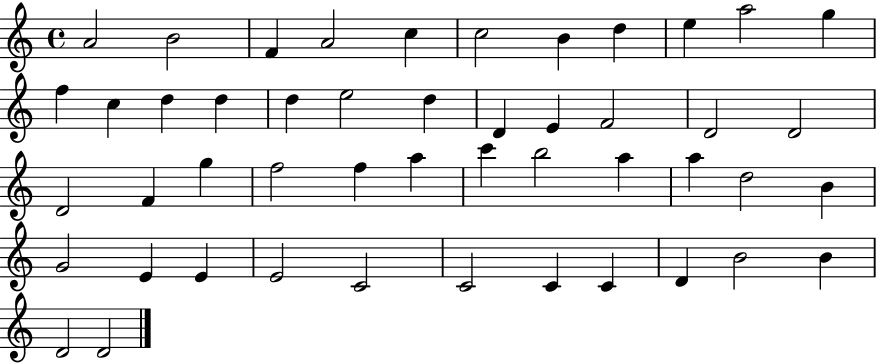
A4/h B4/h F4/q A4/h C5/q C5/h B4/q D5/q E5/q A5/h G5/q F5/q C5/q D5/q D5/q D5/q E5/h D5/q D4/q E4/q F4/h D4/h D4/h D4/h F4/q G5/q F5/h F5/q A5/q C6/q B5/h A5/q A5/q D5/h B4/q G4/h E4/q E4/q E4/h C4/h C4/h C4/q C4/q D4/q B4/h B4/q D4/h D4/h